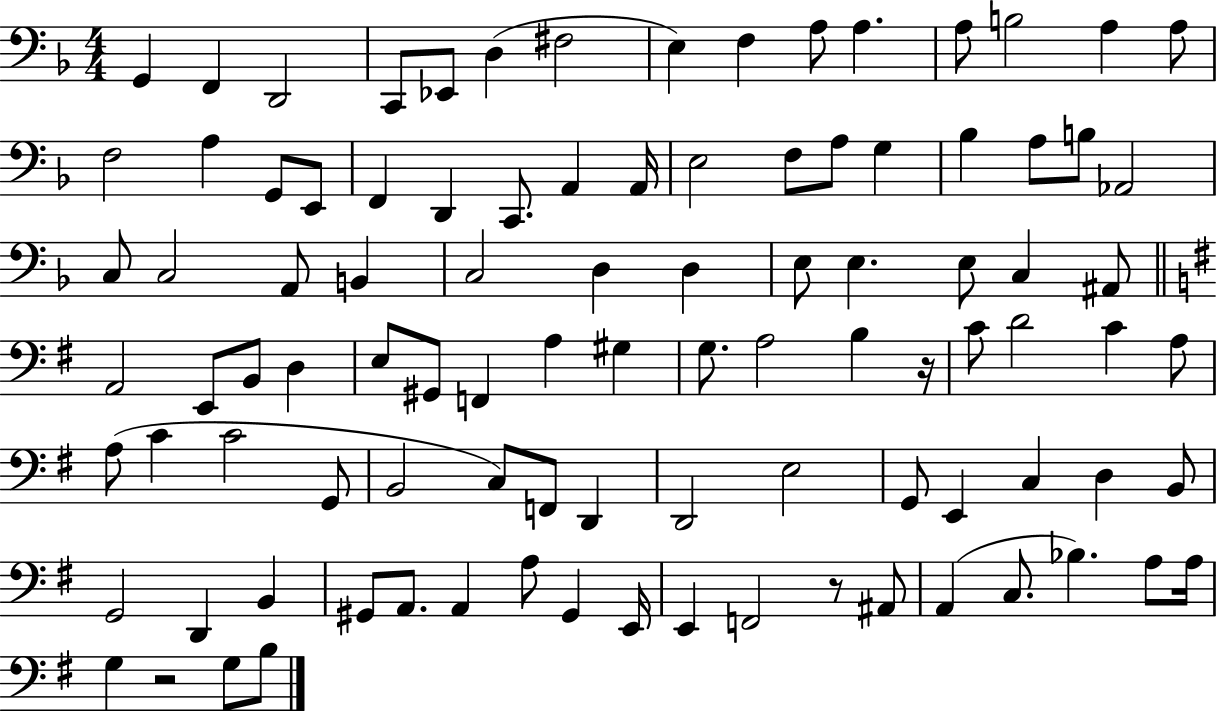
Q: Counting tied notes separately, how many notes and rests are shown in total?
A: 98